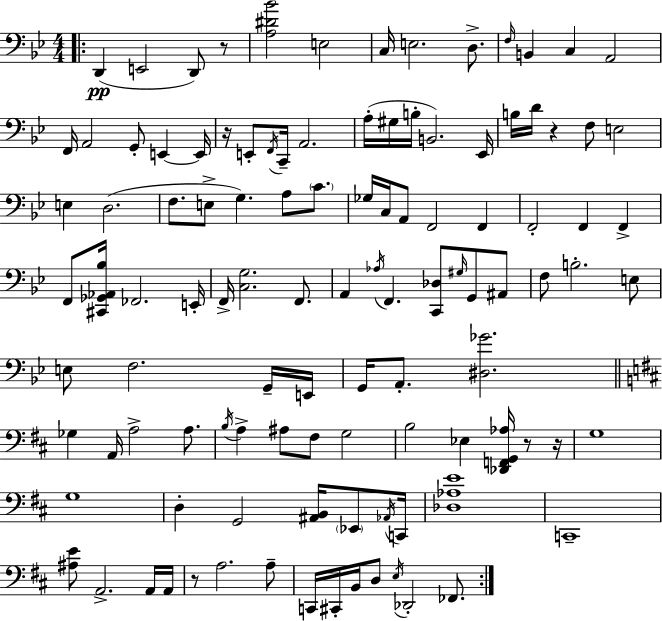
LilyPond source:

{
  \clef bass
  \numericTimeSignature
  \time 4/4
  \key bes \major
  \repeat volta 2 { \bar ".|:" d,4(\pp e,2 d,8) r8 | <a dis' bes'>2 e2 | c16 e2. d8.-> | \grace { f16 } b,4 c4 a,2 | \break f,16 a,2 g,8-. e,4~ e,16 | r16 e,8-. \acciaccatura { f,16 } c,16-- a,2. | a16-.( gis16 b16-. b,2.) ees,16 | b16 d'16 r4 f8 e2 | \break e4 d2.( | f8. e8-> g4.) a8 \parenthesize c'8. | ges16 c16 a,8 f,2 f,4 | f,2-. f,4 f,4-> | \break f,8 <cis, ges, aes, bes>16 fes,2. e,16-. | f,16-> <c g>2. f,8. | a,4 \acciaccatura { aes16 } f,4. <c, des>8 \grace { gis16 } g,8 ais,8 | f8 b2.-. e8 | \break e8 f2. g,16-- e,16 | g,16 a,8.-. <dis ges'>2. | \bar "||" \break \key d \major ges4 a,16 a2-> a8. | \acciaccatura { b16 } a4-> ais8 fis8 g2 | b2 ees4 <des, f, g, aes>16 r8 r16 | g1 | \break g1 | d4-. g,2 <ais, b,>16 \parenthesize ees,8 \acciaccatura { aes,16 } c,16 | <des aes e'>1 | c,1-- | \break <ais e'>8 a,2.-> a,16 a,16 | r8 a2. a8-- | c,16 cis,16-. b,16 d8 \acciaccatura { e16 } des,2-. fes,8. | }
}